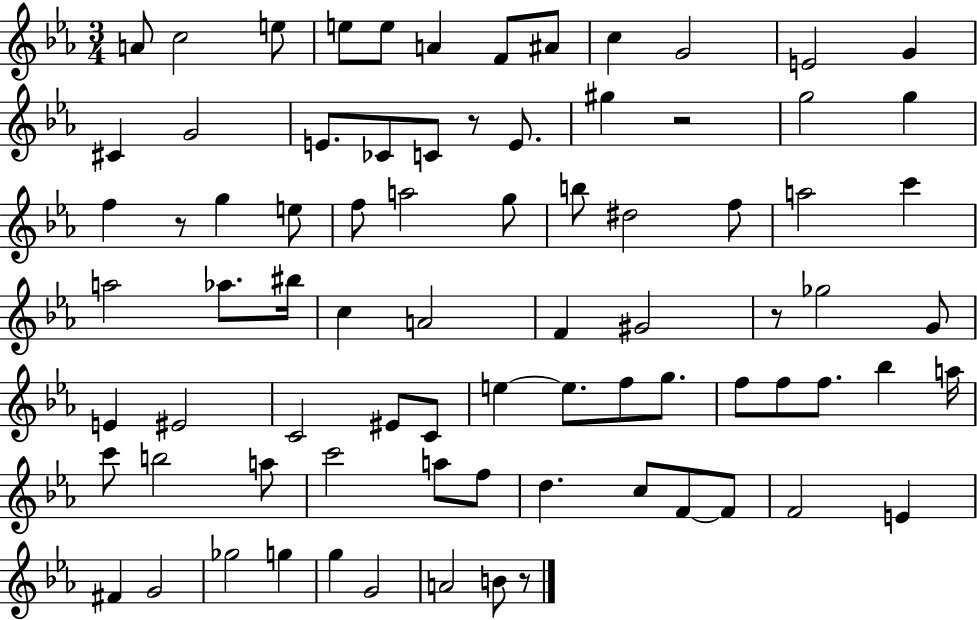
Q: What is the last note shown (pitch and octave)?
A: B4